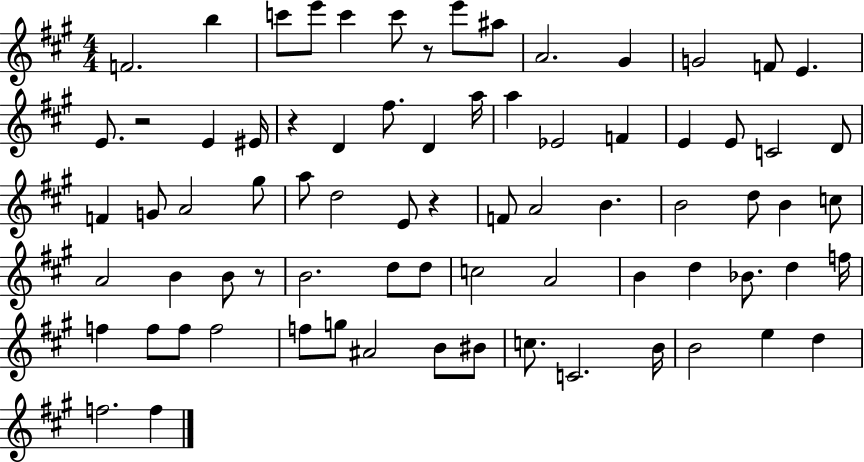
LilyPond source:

{
  \clef treble
  \numericTimeSignature
  \time 4/4
  \key a \major
  f'2. b''4 | c'''8 e'''8 c'''4 c'''8 r8 e'''8 ais''8 | a'2. gis'4 | g'2 f'8 e'4. | \break e'8. r2 e'4 eis'16 | r4 d'4 fis''8. d'4 a''16 | a''4 ees'2 f'4 | e'4 e'8 c'2 d'8 | \break f'4 g'8 a'2 gis''8 | a''8 d''2 e'8 r4 | f'8 a'2 b'4. | b'2 d''8 b'4 c''8 | \break a'2 b'4 b'8 r8 | b'2. d''8 d''8 | c''2 a'2 | b'4 d''4 bes'8. d''4 f''16 | \break f''4 f''8 f''8 f''2 | f''8 g''8 ais'2 b'8 bis'8 | c''8. c'2. b'16 | b'2 e''4 d''4 | \break f''2. f''4 | \bar "|."
}